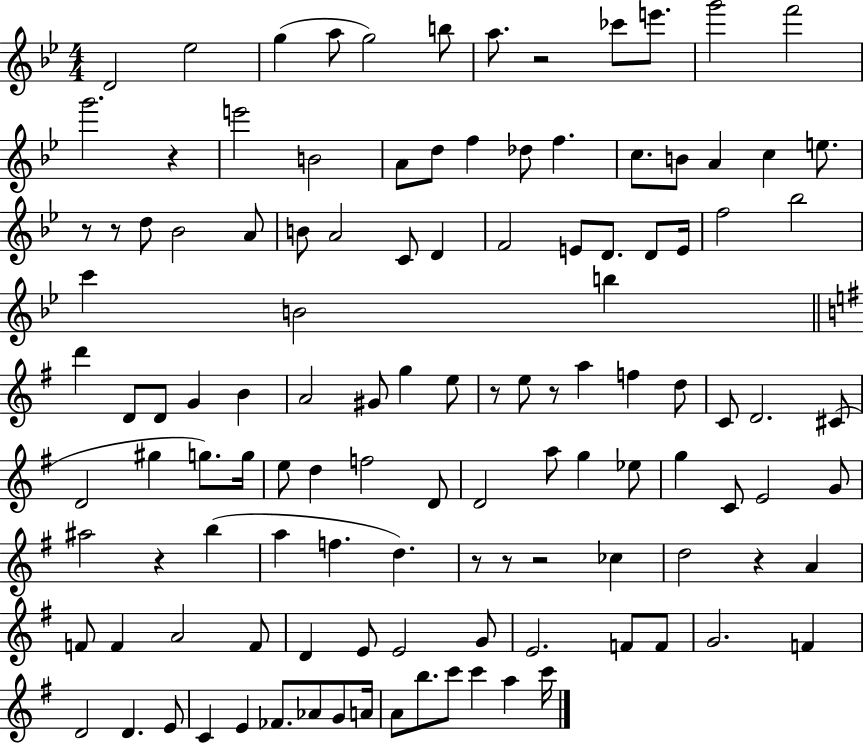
{
  \clef treble
  \numericTimeSignature
  \time 4/4
  \key bes \major
  d'2 ees''2 | g''4( a''8 g''2) b''8 | a''8. r2 ces'''8 e'''8. | g'''2 f'''2 | \break g'''2. r4 | e'''2 b'2 | a'8 d''8 f''4 des''8 f''4. | c''8. b'8 a'4 c''4 e''8. | \break r8 r8 d''8 bes'2 a'8 | b'8 a'2 c'8 d'4 | f'2 e'8 d'8. d'8 e'16 | f''2 bes''2 | \break c'''4 b'2 b''4 | \bar "||" \break \key e \minor d'''4 d'8 d'8 g'4 b'4 | a'2 gis'8 g''4 e''8 | r8 e''8 r8 a''4 f''4 d''8 | c'8 d'2. cis'8( | \break d'2 gis''4 g''8.) g''16 | e''8 d''4 f''2 d'8 | d'2 a''8 g''4 ees''8 | g''4 c'8 e'2 g'8 | \break ais''2 r4 b''4( | a''4 f''4. d''4.) | r8 r8 r2 ces''4 | d''2 r4 a'4 | \break f'8 f'4 a'2 f'8 | d'4 e'8 e'2 g'8 | e'2. f'8 f'8 | g'2. f'4 | \break d'2 d'4. e'8 | c'4 e'4 fes'8. aes'8 g'8 a'16 | a'8 b''8. c'''8 c'''4 a''4 c'''16 | \bar "|."
}